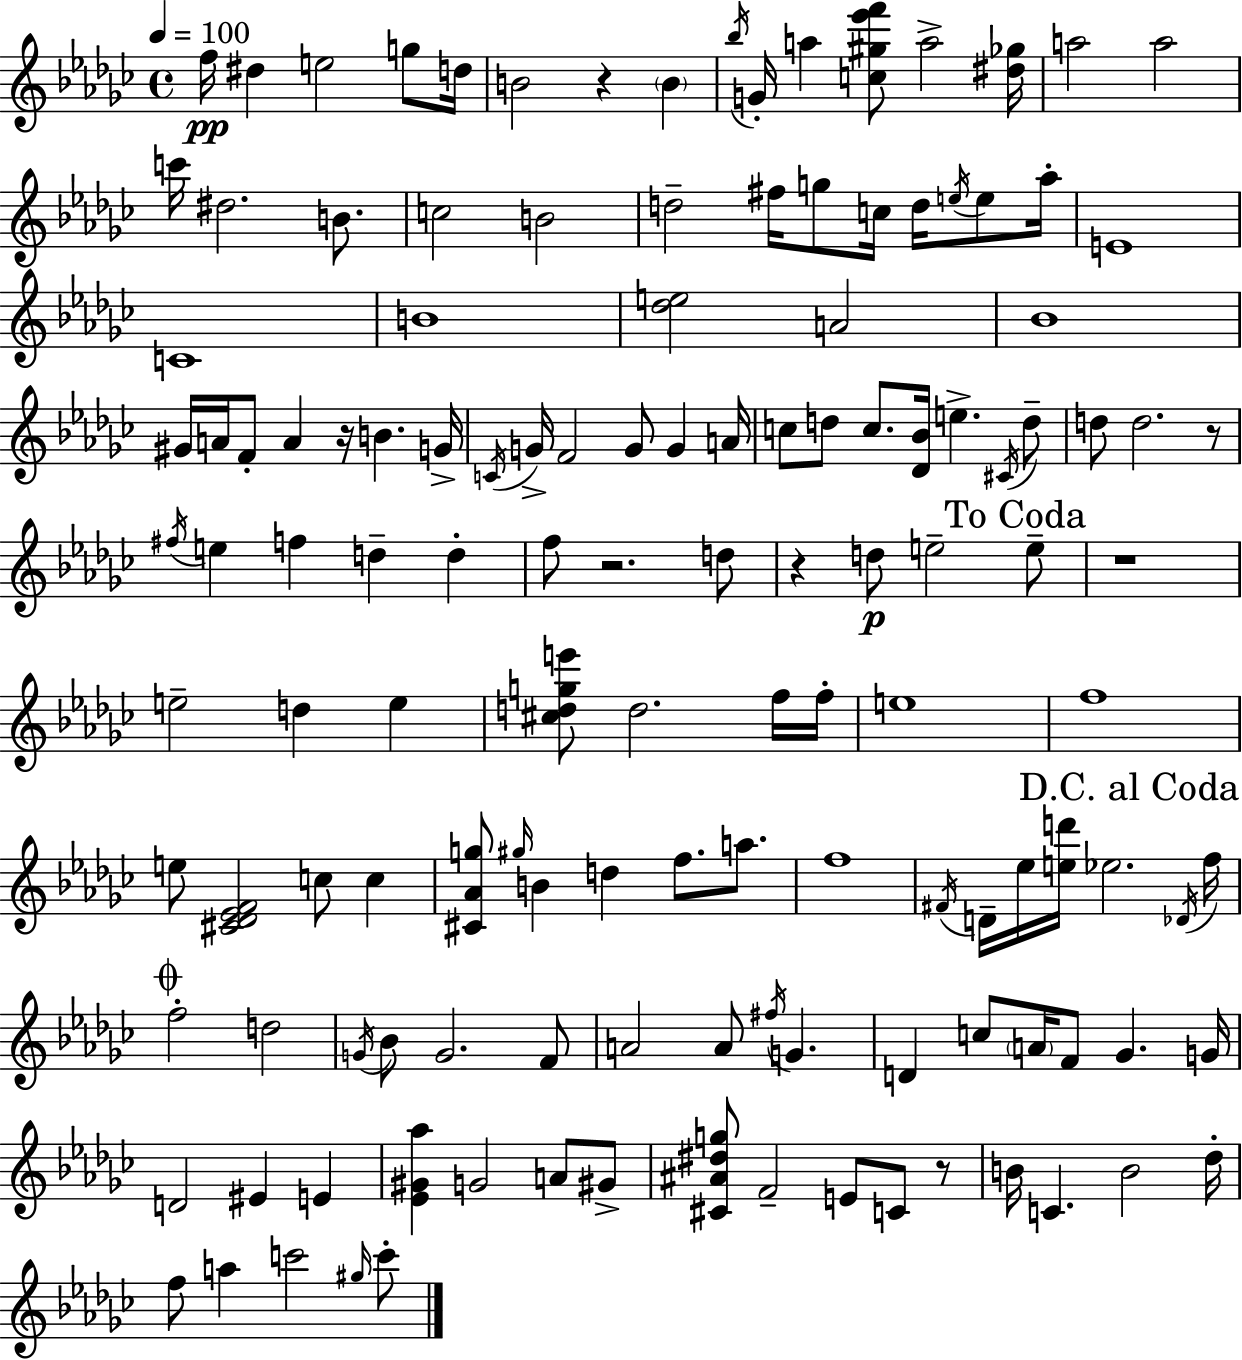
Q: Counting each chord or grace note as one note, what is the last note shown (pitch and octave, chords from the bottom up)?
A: C6